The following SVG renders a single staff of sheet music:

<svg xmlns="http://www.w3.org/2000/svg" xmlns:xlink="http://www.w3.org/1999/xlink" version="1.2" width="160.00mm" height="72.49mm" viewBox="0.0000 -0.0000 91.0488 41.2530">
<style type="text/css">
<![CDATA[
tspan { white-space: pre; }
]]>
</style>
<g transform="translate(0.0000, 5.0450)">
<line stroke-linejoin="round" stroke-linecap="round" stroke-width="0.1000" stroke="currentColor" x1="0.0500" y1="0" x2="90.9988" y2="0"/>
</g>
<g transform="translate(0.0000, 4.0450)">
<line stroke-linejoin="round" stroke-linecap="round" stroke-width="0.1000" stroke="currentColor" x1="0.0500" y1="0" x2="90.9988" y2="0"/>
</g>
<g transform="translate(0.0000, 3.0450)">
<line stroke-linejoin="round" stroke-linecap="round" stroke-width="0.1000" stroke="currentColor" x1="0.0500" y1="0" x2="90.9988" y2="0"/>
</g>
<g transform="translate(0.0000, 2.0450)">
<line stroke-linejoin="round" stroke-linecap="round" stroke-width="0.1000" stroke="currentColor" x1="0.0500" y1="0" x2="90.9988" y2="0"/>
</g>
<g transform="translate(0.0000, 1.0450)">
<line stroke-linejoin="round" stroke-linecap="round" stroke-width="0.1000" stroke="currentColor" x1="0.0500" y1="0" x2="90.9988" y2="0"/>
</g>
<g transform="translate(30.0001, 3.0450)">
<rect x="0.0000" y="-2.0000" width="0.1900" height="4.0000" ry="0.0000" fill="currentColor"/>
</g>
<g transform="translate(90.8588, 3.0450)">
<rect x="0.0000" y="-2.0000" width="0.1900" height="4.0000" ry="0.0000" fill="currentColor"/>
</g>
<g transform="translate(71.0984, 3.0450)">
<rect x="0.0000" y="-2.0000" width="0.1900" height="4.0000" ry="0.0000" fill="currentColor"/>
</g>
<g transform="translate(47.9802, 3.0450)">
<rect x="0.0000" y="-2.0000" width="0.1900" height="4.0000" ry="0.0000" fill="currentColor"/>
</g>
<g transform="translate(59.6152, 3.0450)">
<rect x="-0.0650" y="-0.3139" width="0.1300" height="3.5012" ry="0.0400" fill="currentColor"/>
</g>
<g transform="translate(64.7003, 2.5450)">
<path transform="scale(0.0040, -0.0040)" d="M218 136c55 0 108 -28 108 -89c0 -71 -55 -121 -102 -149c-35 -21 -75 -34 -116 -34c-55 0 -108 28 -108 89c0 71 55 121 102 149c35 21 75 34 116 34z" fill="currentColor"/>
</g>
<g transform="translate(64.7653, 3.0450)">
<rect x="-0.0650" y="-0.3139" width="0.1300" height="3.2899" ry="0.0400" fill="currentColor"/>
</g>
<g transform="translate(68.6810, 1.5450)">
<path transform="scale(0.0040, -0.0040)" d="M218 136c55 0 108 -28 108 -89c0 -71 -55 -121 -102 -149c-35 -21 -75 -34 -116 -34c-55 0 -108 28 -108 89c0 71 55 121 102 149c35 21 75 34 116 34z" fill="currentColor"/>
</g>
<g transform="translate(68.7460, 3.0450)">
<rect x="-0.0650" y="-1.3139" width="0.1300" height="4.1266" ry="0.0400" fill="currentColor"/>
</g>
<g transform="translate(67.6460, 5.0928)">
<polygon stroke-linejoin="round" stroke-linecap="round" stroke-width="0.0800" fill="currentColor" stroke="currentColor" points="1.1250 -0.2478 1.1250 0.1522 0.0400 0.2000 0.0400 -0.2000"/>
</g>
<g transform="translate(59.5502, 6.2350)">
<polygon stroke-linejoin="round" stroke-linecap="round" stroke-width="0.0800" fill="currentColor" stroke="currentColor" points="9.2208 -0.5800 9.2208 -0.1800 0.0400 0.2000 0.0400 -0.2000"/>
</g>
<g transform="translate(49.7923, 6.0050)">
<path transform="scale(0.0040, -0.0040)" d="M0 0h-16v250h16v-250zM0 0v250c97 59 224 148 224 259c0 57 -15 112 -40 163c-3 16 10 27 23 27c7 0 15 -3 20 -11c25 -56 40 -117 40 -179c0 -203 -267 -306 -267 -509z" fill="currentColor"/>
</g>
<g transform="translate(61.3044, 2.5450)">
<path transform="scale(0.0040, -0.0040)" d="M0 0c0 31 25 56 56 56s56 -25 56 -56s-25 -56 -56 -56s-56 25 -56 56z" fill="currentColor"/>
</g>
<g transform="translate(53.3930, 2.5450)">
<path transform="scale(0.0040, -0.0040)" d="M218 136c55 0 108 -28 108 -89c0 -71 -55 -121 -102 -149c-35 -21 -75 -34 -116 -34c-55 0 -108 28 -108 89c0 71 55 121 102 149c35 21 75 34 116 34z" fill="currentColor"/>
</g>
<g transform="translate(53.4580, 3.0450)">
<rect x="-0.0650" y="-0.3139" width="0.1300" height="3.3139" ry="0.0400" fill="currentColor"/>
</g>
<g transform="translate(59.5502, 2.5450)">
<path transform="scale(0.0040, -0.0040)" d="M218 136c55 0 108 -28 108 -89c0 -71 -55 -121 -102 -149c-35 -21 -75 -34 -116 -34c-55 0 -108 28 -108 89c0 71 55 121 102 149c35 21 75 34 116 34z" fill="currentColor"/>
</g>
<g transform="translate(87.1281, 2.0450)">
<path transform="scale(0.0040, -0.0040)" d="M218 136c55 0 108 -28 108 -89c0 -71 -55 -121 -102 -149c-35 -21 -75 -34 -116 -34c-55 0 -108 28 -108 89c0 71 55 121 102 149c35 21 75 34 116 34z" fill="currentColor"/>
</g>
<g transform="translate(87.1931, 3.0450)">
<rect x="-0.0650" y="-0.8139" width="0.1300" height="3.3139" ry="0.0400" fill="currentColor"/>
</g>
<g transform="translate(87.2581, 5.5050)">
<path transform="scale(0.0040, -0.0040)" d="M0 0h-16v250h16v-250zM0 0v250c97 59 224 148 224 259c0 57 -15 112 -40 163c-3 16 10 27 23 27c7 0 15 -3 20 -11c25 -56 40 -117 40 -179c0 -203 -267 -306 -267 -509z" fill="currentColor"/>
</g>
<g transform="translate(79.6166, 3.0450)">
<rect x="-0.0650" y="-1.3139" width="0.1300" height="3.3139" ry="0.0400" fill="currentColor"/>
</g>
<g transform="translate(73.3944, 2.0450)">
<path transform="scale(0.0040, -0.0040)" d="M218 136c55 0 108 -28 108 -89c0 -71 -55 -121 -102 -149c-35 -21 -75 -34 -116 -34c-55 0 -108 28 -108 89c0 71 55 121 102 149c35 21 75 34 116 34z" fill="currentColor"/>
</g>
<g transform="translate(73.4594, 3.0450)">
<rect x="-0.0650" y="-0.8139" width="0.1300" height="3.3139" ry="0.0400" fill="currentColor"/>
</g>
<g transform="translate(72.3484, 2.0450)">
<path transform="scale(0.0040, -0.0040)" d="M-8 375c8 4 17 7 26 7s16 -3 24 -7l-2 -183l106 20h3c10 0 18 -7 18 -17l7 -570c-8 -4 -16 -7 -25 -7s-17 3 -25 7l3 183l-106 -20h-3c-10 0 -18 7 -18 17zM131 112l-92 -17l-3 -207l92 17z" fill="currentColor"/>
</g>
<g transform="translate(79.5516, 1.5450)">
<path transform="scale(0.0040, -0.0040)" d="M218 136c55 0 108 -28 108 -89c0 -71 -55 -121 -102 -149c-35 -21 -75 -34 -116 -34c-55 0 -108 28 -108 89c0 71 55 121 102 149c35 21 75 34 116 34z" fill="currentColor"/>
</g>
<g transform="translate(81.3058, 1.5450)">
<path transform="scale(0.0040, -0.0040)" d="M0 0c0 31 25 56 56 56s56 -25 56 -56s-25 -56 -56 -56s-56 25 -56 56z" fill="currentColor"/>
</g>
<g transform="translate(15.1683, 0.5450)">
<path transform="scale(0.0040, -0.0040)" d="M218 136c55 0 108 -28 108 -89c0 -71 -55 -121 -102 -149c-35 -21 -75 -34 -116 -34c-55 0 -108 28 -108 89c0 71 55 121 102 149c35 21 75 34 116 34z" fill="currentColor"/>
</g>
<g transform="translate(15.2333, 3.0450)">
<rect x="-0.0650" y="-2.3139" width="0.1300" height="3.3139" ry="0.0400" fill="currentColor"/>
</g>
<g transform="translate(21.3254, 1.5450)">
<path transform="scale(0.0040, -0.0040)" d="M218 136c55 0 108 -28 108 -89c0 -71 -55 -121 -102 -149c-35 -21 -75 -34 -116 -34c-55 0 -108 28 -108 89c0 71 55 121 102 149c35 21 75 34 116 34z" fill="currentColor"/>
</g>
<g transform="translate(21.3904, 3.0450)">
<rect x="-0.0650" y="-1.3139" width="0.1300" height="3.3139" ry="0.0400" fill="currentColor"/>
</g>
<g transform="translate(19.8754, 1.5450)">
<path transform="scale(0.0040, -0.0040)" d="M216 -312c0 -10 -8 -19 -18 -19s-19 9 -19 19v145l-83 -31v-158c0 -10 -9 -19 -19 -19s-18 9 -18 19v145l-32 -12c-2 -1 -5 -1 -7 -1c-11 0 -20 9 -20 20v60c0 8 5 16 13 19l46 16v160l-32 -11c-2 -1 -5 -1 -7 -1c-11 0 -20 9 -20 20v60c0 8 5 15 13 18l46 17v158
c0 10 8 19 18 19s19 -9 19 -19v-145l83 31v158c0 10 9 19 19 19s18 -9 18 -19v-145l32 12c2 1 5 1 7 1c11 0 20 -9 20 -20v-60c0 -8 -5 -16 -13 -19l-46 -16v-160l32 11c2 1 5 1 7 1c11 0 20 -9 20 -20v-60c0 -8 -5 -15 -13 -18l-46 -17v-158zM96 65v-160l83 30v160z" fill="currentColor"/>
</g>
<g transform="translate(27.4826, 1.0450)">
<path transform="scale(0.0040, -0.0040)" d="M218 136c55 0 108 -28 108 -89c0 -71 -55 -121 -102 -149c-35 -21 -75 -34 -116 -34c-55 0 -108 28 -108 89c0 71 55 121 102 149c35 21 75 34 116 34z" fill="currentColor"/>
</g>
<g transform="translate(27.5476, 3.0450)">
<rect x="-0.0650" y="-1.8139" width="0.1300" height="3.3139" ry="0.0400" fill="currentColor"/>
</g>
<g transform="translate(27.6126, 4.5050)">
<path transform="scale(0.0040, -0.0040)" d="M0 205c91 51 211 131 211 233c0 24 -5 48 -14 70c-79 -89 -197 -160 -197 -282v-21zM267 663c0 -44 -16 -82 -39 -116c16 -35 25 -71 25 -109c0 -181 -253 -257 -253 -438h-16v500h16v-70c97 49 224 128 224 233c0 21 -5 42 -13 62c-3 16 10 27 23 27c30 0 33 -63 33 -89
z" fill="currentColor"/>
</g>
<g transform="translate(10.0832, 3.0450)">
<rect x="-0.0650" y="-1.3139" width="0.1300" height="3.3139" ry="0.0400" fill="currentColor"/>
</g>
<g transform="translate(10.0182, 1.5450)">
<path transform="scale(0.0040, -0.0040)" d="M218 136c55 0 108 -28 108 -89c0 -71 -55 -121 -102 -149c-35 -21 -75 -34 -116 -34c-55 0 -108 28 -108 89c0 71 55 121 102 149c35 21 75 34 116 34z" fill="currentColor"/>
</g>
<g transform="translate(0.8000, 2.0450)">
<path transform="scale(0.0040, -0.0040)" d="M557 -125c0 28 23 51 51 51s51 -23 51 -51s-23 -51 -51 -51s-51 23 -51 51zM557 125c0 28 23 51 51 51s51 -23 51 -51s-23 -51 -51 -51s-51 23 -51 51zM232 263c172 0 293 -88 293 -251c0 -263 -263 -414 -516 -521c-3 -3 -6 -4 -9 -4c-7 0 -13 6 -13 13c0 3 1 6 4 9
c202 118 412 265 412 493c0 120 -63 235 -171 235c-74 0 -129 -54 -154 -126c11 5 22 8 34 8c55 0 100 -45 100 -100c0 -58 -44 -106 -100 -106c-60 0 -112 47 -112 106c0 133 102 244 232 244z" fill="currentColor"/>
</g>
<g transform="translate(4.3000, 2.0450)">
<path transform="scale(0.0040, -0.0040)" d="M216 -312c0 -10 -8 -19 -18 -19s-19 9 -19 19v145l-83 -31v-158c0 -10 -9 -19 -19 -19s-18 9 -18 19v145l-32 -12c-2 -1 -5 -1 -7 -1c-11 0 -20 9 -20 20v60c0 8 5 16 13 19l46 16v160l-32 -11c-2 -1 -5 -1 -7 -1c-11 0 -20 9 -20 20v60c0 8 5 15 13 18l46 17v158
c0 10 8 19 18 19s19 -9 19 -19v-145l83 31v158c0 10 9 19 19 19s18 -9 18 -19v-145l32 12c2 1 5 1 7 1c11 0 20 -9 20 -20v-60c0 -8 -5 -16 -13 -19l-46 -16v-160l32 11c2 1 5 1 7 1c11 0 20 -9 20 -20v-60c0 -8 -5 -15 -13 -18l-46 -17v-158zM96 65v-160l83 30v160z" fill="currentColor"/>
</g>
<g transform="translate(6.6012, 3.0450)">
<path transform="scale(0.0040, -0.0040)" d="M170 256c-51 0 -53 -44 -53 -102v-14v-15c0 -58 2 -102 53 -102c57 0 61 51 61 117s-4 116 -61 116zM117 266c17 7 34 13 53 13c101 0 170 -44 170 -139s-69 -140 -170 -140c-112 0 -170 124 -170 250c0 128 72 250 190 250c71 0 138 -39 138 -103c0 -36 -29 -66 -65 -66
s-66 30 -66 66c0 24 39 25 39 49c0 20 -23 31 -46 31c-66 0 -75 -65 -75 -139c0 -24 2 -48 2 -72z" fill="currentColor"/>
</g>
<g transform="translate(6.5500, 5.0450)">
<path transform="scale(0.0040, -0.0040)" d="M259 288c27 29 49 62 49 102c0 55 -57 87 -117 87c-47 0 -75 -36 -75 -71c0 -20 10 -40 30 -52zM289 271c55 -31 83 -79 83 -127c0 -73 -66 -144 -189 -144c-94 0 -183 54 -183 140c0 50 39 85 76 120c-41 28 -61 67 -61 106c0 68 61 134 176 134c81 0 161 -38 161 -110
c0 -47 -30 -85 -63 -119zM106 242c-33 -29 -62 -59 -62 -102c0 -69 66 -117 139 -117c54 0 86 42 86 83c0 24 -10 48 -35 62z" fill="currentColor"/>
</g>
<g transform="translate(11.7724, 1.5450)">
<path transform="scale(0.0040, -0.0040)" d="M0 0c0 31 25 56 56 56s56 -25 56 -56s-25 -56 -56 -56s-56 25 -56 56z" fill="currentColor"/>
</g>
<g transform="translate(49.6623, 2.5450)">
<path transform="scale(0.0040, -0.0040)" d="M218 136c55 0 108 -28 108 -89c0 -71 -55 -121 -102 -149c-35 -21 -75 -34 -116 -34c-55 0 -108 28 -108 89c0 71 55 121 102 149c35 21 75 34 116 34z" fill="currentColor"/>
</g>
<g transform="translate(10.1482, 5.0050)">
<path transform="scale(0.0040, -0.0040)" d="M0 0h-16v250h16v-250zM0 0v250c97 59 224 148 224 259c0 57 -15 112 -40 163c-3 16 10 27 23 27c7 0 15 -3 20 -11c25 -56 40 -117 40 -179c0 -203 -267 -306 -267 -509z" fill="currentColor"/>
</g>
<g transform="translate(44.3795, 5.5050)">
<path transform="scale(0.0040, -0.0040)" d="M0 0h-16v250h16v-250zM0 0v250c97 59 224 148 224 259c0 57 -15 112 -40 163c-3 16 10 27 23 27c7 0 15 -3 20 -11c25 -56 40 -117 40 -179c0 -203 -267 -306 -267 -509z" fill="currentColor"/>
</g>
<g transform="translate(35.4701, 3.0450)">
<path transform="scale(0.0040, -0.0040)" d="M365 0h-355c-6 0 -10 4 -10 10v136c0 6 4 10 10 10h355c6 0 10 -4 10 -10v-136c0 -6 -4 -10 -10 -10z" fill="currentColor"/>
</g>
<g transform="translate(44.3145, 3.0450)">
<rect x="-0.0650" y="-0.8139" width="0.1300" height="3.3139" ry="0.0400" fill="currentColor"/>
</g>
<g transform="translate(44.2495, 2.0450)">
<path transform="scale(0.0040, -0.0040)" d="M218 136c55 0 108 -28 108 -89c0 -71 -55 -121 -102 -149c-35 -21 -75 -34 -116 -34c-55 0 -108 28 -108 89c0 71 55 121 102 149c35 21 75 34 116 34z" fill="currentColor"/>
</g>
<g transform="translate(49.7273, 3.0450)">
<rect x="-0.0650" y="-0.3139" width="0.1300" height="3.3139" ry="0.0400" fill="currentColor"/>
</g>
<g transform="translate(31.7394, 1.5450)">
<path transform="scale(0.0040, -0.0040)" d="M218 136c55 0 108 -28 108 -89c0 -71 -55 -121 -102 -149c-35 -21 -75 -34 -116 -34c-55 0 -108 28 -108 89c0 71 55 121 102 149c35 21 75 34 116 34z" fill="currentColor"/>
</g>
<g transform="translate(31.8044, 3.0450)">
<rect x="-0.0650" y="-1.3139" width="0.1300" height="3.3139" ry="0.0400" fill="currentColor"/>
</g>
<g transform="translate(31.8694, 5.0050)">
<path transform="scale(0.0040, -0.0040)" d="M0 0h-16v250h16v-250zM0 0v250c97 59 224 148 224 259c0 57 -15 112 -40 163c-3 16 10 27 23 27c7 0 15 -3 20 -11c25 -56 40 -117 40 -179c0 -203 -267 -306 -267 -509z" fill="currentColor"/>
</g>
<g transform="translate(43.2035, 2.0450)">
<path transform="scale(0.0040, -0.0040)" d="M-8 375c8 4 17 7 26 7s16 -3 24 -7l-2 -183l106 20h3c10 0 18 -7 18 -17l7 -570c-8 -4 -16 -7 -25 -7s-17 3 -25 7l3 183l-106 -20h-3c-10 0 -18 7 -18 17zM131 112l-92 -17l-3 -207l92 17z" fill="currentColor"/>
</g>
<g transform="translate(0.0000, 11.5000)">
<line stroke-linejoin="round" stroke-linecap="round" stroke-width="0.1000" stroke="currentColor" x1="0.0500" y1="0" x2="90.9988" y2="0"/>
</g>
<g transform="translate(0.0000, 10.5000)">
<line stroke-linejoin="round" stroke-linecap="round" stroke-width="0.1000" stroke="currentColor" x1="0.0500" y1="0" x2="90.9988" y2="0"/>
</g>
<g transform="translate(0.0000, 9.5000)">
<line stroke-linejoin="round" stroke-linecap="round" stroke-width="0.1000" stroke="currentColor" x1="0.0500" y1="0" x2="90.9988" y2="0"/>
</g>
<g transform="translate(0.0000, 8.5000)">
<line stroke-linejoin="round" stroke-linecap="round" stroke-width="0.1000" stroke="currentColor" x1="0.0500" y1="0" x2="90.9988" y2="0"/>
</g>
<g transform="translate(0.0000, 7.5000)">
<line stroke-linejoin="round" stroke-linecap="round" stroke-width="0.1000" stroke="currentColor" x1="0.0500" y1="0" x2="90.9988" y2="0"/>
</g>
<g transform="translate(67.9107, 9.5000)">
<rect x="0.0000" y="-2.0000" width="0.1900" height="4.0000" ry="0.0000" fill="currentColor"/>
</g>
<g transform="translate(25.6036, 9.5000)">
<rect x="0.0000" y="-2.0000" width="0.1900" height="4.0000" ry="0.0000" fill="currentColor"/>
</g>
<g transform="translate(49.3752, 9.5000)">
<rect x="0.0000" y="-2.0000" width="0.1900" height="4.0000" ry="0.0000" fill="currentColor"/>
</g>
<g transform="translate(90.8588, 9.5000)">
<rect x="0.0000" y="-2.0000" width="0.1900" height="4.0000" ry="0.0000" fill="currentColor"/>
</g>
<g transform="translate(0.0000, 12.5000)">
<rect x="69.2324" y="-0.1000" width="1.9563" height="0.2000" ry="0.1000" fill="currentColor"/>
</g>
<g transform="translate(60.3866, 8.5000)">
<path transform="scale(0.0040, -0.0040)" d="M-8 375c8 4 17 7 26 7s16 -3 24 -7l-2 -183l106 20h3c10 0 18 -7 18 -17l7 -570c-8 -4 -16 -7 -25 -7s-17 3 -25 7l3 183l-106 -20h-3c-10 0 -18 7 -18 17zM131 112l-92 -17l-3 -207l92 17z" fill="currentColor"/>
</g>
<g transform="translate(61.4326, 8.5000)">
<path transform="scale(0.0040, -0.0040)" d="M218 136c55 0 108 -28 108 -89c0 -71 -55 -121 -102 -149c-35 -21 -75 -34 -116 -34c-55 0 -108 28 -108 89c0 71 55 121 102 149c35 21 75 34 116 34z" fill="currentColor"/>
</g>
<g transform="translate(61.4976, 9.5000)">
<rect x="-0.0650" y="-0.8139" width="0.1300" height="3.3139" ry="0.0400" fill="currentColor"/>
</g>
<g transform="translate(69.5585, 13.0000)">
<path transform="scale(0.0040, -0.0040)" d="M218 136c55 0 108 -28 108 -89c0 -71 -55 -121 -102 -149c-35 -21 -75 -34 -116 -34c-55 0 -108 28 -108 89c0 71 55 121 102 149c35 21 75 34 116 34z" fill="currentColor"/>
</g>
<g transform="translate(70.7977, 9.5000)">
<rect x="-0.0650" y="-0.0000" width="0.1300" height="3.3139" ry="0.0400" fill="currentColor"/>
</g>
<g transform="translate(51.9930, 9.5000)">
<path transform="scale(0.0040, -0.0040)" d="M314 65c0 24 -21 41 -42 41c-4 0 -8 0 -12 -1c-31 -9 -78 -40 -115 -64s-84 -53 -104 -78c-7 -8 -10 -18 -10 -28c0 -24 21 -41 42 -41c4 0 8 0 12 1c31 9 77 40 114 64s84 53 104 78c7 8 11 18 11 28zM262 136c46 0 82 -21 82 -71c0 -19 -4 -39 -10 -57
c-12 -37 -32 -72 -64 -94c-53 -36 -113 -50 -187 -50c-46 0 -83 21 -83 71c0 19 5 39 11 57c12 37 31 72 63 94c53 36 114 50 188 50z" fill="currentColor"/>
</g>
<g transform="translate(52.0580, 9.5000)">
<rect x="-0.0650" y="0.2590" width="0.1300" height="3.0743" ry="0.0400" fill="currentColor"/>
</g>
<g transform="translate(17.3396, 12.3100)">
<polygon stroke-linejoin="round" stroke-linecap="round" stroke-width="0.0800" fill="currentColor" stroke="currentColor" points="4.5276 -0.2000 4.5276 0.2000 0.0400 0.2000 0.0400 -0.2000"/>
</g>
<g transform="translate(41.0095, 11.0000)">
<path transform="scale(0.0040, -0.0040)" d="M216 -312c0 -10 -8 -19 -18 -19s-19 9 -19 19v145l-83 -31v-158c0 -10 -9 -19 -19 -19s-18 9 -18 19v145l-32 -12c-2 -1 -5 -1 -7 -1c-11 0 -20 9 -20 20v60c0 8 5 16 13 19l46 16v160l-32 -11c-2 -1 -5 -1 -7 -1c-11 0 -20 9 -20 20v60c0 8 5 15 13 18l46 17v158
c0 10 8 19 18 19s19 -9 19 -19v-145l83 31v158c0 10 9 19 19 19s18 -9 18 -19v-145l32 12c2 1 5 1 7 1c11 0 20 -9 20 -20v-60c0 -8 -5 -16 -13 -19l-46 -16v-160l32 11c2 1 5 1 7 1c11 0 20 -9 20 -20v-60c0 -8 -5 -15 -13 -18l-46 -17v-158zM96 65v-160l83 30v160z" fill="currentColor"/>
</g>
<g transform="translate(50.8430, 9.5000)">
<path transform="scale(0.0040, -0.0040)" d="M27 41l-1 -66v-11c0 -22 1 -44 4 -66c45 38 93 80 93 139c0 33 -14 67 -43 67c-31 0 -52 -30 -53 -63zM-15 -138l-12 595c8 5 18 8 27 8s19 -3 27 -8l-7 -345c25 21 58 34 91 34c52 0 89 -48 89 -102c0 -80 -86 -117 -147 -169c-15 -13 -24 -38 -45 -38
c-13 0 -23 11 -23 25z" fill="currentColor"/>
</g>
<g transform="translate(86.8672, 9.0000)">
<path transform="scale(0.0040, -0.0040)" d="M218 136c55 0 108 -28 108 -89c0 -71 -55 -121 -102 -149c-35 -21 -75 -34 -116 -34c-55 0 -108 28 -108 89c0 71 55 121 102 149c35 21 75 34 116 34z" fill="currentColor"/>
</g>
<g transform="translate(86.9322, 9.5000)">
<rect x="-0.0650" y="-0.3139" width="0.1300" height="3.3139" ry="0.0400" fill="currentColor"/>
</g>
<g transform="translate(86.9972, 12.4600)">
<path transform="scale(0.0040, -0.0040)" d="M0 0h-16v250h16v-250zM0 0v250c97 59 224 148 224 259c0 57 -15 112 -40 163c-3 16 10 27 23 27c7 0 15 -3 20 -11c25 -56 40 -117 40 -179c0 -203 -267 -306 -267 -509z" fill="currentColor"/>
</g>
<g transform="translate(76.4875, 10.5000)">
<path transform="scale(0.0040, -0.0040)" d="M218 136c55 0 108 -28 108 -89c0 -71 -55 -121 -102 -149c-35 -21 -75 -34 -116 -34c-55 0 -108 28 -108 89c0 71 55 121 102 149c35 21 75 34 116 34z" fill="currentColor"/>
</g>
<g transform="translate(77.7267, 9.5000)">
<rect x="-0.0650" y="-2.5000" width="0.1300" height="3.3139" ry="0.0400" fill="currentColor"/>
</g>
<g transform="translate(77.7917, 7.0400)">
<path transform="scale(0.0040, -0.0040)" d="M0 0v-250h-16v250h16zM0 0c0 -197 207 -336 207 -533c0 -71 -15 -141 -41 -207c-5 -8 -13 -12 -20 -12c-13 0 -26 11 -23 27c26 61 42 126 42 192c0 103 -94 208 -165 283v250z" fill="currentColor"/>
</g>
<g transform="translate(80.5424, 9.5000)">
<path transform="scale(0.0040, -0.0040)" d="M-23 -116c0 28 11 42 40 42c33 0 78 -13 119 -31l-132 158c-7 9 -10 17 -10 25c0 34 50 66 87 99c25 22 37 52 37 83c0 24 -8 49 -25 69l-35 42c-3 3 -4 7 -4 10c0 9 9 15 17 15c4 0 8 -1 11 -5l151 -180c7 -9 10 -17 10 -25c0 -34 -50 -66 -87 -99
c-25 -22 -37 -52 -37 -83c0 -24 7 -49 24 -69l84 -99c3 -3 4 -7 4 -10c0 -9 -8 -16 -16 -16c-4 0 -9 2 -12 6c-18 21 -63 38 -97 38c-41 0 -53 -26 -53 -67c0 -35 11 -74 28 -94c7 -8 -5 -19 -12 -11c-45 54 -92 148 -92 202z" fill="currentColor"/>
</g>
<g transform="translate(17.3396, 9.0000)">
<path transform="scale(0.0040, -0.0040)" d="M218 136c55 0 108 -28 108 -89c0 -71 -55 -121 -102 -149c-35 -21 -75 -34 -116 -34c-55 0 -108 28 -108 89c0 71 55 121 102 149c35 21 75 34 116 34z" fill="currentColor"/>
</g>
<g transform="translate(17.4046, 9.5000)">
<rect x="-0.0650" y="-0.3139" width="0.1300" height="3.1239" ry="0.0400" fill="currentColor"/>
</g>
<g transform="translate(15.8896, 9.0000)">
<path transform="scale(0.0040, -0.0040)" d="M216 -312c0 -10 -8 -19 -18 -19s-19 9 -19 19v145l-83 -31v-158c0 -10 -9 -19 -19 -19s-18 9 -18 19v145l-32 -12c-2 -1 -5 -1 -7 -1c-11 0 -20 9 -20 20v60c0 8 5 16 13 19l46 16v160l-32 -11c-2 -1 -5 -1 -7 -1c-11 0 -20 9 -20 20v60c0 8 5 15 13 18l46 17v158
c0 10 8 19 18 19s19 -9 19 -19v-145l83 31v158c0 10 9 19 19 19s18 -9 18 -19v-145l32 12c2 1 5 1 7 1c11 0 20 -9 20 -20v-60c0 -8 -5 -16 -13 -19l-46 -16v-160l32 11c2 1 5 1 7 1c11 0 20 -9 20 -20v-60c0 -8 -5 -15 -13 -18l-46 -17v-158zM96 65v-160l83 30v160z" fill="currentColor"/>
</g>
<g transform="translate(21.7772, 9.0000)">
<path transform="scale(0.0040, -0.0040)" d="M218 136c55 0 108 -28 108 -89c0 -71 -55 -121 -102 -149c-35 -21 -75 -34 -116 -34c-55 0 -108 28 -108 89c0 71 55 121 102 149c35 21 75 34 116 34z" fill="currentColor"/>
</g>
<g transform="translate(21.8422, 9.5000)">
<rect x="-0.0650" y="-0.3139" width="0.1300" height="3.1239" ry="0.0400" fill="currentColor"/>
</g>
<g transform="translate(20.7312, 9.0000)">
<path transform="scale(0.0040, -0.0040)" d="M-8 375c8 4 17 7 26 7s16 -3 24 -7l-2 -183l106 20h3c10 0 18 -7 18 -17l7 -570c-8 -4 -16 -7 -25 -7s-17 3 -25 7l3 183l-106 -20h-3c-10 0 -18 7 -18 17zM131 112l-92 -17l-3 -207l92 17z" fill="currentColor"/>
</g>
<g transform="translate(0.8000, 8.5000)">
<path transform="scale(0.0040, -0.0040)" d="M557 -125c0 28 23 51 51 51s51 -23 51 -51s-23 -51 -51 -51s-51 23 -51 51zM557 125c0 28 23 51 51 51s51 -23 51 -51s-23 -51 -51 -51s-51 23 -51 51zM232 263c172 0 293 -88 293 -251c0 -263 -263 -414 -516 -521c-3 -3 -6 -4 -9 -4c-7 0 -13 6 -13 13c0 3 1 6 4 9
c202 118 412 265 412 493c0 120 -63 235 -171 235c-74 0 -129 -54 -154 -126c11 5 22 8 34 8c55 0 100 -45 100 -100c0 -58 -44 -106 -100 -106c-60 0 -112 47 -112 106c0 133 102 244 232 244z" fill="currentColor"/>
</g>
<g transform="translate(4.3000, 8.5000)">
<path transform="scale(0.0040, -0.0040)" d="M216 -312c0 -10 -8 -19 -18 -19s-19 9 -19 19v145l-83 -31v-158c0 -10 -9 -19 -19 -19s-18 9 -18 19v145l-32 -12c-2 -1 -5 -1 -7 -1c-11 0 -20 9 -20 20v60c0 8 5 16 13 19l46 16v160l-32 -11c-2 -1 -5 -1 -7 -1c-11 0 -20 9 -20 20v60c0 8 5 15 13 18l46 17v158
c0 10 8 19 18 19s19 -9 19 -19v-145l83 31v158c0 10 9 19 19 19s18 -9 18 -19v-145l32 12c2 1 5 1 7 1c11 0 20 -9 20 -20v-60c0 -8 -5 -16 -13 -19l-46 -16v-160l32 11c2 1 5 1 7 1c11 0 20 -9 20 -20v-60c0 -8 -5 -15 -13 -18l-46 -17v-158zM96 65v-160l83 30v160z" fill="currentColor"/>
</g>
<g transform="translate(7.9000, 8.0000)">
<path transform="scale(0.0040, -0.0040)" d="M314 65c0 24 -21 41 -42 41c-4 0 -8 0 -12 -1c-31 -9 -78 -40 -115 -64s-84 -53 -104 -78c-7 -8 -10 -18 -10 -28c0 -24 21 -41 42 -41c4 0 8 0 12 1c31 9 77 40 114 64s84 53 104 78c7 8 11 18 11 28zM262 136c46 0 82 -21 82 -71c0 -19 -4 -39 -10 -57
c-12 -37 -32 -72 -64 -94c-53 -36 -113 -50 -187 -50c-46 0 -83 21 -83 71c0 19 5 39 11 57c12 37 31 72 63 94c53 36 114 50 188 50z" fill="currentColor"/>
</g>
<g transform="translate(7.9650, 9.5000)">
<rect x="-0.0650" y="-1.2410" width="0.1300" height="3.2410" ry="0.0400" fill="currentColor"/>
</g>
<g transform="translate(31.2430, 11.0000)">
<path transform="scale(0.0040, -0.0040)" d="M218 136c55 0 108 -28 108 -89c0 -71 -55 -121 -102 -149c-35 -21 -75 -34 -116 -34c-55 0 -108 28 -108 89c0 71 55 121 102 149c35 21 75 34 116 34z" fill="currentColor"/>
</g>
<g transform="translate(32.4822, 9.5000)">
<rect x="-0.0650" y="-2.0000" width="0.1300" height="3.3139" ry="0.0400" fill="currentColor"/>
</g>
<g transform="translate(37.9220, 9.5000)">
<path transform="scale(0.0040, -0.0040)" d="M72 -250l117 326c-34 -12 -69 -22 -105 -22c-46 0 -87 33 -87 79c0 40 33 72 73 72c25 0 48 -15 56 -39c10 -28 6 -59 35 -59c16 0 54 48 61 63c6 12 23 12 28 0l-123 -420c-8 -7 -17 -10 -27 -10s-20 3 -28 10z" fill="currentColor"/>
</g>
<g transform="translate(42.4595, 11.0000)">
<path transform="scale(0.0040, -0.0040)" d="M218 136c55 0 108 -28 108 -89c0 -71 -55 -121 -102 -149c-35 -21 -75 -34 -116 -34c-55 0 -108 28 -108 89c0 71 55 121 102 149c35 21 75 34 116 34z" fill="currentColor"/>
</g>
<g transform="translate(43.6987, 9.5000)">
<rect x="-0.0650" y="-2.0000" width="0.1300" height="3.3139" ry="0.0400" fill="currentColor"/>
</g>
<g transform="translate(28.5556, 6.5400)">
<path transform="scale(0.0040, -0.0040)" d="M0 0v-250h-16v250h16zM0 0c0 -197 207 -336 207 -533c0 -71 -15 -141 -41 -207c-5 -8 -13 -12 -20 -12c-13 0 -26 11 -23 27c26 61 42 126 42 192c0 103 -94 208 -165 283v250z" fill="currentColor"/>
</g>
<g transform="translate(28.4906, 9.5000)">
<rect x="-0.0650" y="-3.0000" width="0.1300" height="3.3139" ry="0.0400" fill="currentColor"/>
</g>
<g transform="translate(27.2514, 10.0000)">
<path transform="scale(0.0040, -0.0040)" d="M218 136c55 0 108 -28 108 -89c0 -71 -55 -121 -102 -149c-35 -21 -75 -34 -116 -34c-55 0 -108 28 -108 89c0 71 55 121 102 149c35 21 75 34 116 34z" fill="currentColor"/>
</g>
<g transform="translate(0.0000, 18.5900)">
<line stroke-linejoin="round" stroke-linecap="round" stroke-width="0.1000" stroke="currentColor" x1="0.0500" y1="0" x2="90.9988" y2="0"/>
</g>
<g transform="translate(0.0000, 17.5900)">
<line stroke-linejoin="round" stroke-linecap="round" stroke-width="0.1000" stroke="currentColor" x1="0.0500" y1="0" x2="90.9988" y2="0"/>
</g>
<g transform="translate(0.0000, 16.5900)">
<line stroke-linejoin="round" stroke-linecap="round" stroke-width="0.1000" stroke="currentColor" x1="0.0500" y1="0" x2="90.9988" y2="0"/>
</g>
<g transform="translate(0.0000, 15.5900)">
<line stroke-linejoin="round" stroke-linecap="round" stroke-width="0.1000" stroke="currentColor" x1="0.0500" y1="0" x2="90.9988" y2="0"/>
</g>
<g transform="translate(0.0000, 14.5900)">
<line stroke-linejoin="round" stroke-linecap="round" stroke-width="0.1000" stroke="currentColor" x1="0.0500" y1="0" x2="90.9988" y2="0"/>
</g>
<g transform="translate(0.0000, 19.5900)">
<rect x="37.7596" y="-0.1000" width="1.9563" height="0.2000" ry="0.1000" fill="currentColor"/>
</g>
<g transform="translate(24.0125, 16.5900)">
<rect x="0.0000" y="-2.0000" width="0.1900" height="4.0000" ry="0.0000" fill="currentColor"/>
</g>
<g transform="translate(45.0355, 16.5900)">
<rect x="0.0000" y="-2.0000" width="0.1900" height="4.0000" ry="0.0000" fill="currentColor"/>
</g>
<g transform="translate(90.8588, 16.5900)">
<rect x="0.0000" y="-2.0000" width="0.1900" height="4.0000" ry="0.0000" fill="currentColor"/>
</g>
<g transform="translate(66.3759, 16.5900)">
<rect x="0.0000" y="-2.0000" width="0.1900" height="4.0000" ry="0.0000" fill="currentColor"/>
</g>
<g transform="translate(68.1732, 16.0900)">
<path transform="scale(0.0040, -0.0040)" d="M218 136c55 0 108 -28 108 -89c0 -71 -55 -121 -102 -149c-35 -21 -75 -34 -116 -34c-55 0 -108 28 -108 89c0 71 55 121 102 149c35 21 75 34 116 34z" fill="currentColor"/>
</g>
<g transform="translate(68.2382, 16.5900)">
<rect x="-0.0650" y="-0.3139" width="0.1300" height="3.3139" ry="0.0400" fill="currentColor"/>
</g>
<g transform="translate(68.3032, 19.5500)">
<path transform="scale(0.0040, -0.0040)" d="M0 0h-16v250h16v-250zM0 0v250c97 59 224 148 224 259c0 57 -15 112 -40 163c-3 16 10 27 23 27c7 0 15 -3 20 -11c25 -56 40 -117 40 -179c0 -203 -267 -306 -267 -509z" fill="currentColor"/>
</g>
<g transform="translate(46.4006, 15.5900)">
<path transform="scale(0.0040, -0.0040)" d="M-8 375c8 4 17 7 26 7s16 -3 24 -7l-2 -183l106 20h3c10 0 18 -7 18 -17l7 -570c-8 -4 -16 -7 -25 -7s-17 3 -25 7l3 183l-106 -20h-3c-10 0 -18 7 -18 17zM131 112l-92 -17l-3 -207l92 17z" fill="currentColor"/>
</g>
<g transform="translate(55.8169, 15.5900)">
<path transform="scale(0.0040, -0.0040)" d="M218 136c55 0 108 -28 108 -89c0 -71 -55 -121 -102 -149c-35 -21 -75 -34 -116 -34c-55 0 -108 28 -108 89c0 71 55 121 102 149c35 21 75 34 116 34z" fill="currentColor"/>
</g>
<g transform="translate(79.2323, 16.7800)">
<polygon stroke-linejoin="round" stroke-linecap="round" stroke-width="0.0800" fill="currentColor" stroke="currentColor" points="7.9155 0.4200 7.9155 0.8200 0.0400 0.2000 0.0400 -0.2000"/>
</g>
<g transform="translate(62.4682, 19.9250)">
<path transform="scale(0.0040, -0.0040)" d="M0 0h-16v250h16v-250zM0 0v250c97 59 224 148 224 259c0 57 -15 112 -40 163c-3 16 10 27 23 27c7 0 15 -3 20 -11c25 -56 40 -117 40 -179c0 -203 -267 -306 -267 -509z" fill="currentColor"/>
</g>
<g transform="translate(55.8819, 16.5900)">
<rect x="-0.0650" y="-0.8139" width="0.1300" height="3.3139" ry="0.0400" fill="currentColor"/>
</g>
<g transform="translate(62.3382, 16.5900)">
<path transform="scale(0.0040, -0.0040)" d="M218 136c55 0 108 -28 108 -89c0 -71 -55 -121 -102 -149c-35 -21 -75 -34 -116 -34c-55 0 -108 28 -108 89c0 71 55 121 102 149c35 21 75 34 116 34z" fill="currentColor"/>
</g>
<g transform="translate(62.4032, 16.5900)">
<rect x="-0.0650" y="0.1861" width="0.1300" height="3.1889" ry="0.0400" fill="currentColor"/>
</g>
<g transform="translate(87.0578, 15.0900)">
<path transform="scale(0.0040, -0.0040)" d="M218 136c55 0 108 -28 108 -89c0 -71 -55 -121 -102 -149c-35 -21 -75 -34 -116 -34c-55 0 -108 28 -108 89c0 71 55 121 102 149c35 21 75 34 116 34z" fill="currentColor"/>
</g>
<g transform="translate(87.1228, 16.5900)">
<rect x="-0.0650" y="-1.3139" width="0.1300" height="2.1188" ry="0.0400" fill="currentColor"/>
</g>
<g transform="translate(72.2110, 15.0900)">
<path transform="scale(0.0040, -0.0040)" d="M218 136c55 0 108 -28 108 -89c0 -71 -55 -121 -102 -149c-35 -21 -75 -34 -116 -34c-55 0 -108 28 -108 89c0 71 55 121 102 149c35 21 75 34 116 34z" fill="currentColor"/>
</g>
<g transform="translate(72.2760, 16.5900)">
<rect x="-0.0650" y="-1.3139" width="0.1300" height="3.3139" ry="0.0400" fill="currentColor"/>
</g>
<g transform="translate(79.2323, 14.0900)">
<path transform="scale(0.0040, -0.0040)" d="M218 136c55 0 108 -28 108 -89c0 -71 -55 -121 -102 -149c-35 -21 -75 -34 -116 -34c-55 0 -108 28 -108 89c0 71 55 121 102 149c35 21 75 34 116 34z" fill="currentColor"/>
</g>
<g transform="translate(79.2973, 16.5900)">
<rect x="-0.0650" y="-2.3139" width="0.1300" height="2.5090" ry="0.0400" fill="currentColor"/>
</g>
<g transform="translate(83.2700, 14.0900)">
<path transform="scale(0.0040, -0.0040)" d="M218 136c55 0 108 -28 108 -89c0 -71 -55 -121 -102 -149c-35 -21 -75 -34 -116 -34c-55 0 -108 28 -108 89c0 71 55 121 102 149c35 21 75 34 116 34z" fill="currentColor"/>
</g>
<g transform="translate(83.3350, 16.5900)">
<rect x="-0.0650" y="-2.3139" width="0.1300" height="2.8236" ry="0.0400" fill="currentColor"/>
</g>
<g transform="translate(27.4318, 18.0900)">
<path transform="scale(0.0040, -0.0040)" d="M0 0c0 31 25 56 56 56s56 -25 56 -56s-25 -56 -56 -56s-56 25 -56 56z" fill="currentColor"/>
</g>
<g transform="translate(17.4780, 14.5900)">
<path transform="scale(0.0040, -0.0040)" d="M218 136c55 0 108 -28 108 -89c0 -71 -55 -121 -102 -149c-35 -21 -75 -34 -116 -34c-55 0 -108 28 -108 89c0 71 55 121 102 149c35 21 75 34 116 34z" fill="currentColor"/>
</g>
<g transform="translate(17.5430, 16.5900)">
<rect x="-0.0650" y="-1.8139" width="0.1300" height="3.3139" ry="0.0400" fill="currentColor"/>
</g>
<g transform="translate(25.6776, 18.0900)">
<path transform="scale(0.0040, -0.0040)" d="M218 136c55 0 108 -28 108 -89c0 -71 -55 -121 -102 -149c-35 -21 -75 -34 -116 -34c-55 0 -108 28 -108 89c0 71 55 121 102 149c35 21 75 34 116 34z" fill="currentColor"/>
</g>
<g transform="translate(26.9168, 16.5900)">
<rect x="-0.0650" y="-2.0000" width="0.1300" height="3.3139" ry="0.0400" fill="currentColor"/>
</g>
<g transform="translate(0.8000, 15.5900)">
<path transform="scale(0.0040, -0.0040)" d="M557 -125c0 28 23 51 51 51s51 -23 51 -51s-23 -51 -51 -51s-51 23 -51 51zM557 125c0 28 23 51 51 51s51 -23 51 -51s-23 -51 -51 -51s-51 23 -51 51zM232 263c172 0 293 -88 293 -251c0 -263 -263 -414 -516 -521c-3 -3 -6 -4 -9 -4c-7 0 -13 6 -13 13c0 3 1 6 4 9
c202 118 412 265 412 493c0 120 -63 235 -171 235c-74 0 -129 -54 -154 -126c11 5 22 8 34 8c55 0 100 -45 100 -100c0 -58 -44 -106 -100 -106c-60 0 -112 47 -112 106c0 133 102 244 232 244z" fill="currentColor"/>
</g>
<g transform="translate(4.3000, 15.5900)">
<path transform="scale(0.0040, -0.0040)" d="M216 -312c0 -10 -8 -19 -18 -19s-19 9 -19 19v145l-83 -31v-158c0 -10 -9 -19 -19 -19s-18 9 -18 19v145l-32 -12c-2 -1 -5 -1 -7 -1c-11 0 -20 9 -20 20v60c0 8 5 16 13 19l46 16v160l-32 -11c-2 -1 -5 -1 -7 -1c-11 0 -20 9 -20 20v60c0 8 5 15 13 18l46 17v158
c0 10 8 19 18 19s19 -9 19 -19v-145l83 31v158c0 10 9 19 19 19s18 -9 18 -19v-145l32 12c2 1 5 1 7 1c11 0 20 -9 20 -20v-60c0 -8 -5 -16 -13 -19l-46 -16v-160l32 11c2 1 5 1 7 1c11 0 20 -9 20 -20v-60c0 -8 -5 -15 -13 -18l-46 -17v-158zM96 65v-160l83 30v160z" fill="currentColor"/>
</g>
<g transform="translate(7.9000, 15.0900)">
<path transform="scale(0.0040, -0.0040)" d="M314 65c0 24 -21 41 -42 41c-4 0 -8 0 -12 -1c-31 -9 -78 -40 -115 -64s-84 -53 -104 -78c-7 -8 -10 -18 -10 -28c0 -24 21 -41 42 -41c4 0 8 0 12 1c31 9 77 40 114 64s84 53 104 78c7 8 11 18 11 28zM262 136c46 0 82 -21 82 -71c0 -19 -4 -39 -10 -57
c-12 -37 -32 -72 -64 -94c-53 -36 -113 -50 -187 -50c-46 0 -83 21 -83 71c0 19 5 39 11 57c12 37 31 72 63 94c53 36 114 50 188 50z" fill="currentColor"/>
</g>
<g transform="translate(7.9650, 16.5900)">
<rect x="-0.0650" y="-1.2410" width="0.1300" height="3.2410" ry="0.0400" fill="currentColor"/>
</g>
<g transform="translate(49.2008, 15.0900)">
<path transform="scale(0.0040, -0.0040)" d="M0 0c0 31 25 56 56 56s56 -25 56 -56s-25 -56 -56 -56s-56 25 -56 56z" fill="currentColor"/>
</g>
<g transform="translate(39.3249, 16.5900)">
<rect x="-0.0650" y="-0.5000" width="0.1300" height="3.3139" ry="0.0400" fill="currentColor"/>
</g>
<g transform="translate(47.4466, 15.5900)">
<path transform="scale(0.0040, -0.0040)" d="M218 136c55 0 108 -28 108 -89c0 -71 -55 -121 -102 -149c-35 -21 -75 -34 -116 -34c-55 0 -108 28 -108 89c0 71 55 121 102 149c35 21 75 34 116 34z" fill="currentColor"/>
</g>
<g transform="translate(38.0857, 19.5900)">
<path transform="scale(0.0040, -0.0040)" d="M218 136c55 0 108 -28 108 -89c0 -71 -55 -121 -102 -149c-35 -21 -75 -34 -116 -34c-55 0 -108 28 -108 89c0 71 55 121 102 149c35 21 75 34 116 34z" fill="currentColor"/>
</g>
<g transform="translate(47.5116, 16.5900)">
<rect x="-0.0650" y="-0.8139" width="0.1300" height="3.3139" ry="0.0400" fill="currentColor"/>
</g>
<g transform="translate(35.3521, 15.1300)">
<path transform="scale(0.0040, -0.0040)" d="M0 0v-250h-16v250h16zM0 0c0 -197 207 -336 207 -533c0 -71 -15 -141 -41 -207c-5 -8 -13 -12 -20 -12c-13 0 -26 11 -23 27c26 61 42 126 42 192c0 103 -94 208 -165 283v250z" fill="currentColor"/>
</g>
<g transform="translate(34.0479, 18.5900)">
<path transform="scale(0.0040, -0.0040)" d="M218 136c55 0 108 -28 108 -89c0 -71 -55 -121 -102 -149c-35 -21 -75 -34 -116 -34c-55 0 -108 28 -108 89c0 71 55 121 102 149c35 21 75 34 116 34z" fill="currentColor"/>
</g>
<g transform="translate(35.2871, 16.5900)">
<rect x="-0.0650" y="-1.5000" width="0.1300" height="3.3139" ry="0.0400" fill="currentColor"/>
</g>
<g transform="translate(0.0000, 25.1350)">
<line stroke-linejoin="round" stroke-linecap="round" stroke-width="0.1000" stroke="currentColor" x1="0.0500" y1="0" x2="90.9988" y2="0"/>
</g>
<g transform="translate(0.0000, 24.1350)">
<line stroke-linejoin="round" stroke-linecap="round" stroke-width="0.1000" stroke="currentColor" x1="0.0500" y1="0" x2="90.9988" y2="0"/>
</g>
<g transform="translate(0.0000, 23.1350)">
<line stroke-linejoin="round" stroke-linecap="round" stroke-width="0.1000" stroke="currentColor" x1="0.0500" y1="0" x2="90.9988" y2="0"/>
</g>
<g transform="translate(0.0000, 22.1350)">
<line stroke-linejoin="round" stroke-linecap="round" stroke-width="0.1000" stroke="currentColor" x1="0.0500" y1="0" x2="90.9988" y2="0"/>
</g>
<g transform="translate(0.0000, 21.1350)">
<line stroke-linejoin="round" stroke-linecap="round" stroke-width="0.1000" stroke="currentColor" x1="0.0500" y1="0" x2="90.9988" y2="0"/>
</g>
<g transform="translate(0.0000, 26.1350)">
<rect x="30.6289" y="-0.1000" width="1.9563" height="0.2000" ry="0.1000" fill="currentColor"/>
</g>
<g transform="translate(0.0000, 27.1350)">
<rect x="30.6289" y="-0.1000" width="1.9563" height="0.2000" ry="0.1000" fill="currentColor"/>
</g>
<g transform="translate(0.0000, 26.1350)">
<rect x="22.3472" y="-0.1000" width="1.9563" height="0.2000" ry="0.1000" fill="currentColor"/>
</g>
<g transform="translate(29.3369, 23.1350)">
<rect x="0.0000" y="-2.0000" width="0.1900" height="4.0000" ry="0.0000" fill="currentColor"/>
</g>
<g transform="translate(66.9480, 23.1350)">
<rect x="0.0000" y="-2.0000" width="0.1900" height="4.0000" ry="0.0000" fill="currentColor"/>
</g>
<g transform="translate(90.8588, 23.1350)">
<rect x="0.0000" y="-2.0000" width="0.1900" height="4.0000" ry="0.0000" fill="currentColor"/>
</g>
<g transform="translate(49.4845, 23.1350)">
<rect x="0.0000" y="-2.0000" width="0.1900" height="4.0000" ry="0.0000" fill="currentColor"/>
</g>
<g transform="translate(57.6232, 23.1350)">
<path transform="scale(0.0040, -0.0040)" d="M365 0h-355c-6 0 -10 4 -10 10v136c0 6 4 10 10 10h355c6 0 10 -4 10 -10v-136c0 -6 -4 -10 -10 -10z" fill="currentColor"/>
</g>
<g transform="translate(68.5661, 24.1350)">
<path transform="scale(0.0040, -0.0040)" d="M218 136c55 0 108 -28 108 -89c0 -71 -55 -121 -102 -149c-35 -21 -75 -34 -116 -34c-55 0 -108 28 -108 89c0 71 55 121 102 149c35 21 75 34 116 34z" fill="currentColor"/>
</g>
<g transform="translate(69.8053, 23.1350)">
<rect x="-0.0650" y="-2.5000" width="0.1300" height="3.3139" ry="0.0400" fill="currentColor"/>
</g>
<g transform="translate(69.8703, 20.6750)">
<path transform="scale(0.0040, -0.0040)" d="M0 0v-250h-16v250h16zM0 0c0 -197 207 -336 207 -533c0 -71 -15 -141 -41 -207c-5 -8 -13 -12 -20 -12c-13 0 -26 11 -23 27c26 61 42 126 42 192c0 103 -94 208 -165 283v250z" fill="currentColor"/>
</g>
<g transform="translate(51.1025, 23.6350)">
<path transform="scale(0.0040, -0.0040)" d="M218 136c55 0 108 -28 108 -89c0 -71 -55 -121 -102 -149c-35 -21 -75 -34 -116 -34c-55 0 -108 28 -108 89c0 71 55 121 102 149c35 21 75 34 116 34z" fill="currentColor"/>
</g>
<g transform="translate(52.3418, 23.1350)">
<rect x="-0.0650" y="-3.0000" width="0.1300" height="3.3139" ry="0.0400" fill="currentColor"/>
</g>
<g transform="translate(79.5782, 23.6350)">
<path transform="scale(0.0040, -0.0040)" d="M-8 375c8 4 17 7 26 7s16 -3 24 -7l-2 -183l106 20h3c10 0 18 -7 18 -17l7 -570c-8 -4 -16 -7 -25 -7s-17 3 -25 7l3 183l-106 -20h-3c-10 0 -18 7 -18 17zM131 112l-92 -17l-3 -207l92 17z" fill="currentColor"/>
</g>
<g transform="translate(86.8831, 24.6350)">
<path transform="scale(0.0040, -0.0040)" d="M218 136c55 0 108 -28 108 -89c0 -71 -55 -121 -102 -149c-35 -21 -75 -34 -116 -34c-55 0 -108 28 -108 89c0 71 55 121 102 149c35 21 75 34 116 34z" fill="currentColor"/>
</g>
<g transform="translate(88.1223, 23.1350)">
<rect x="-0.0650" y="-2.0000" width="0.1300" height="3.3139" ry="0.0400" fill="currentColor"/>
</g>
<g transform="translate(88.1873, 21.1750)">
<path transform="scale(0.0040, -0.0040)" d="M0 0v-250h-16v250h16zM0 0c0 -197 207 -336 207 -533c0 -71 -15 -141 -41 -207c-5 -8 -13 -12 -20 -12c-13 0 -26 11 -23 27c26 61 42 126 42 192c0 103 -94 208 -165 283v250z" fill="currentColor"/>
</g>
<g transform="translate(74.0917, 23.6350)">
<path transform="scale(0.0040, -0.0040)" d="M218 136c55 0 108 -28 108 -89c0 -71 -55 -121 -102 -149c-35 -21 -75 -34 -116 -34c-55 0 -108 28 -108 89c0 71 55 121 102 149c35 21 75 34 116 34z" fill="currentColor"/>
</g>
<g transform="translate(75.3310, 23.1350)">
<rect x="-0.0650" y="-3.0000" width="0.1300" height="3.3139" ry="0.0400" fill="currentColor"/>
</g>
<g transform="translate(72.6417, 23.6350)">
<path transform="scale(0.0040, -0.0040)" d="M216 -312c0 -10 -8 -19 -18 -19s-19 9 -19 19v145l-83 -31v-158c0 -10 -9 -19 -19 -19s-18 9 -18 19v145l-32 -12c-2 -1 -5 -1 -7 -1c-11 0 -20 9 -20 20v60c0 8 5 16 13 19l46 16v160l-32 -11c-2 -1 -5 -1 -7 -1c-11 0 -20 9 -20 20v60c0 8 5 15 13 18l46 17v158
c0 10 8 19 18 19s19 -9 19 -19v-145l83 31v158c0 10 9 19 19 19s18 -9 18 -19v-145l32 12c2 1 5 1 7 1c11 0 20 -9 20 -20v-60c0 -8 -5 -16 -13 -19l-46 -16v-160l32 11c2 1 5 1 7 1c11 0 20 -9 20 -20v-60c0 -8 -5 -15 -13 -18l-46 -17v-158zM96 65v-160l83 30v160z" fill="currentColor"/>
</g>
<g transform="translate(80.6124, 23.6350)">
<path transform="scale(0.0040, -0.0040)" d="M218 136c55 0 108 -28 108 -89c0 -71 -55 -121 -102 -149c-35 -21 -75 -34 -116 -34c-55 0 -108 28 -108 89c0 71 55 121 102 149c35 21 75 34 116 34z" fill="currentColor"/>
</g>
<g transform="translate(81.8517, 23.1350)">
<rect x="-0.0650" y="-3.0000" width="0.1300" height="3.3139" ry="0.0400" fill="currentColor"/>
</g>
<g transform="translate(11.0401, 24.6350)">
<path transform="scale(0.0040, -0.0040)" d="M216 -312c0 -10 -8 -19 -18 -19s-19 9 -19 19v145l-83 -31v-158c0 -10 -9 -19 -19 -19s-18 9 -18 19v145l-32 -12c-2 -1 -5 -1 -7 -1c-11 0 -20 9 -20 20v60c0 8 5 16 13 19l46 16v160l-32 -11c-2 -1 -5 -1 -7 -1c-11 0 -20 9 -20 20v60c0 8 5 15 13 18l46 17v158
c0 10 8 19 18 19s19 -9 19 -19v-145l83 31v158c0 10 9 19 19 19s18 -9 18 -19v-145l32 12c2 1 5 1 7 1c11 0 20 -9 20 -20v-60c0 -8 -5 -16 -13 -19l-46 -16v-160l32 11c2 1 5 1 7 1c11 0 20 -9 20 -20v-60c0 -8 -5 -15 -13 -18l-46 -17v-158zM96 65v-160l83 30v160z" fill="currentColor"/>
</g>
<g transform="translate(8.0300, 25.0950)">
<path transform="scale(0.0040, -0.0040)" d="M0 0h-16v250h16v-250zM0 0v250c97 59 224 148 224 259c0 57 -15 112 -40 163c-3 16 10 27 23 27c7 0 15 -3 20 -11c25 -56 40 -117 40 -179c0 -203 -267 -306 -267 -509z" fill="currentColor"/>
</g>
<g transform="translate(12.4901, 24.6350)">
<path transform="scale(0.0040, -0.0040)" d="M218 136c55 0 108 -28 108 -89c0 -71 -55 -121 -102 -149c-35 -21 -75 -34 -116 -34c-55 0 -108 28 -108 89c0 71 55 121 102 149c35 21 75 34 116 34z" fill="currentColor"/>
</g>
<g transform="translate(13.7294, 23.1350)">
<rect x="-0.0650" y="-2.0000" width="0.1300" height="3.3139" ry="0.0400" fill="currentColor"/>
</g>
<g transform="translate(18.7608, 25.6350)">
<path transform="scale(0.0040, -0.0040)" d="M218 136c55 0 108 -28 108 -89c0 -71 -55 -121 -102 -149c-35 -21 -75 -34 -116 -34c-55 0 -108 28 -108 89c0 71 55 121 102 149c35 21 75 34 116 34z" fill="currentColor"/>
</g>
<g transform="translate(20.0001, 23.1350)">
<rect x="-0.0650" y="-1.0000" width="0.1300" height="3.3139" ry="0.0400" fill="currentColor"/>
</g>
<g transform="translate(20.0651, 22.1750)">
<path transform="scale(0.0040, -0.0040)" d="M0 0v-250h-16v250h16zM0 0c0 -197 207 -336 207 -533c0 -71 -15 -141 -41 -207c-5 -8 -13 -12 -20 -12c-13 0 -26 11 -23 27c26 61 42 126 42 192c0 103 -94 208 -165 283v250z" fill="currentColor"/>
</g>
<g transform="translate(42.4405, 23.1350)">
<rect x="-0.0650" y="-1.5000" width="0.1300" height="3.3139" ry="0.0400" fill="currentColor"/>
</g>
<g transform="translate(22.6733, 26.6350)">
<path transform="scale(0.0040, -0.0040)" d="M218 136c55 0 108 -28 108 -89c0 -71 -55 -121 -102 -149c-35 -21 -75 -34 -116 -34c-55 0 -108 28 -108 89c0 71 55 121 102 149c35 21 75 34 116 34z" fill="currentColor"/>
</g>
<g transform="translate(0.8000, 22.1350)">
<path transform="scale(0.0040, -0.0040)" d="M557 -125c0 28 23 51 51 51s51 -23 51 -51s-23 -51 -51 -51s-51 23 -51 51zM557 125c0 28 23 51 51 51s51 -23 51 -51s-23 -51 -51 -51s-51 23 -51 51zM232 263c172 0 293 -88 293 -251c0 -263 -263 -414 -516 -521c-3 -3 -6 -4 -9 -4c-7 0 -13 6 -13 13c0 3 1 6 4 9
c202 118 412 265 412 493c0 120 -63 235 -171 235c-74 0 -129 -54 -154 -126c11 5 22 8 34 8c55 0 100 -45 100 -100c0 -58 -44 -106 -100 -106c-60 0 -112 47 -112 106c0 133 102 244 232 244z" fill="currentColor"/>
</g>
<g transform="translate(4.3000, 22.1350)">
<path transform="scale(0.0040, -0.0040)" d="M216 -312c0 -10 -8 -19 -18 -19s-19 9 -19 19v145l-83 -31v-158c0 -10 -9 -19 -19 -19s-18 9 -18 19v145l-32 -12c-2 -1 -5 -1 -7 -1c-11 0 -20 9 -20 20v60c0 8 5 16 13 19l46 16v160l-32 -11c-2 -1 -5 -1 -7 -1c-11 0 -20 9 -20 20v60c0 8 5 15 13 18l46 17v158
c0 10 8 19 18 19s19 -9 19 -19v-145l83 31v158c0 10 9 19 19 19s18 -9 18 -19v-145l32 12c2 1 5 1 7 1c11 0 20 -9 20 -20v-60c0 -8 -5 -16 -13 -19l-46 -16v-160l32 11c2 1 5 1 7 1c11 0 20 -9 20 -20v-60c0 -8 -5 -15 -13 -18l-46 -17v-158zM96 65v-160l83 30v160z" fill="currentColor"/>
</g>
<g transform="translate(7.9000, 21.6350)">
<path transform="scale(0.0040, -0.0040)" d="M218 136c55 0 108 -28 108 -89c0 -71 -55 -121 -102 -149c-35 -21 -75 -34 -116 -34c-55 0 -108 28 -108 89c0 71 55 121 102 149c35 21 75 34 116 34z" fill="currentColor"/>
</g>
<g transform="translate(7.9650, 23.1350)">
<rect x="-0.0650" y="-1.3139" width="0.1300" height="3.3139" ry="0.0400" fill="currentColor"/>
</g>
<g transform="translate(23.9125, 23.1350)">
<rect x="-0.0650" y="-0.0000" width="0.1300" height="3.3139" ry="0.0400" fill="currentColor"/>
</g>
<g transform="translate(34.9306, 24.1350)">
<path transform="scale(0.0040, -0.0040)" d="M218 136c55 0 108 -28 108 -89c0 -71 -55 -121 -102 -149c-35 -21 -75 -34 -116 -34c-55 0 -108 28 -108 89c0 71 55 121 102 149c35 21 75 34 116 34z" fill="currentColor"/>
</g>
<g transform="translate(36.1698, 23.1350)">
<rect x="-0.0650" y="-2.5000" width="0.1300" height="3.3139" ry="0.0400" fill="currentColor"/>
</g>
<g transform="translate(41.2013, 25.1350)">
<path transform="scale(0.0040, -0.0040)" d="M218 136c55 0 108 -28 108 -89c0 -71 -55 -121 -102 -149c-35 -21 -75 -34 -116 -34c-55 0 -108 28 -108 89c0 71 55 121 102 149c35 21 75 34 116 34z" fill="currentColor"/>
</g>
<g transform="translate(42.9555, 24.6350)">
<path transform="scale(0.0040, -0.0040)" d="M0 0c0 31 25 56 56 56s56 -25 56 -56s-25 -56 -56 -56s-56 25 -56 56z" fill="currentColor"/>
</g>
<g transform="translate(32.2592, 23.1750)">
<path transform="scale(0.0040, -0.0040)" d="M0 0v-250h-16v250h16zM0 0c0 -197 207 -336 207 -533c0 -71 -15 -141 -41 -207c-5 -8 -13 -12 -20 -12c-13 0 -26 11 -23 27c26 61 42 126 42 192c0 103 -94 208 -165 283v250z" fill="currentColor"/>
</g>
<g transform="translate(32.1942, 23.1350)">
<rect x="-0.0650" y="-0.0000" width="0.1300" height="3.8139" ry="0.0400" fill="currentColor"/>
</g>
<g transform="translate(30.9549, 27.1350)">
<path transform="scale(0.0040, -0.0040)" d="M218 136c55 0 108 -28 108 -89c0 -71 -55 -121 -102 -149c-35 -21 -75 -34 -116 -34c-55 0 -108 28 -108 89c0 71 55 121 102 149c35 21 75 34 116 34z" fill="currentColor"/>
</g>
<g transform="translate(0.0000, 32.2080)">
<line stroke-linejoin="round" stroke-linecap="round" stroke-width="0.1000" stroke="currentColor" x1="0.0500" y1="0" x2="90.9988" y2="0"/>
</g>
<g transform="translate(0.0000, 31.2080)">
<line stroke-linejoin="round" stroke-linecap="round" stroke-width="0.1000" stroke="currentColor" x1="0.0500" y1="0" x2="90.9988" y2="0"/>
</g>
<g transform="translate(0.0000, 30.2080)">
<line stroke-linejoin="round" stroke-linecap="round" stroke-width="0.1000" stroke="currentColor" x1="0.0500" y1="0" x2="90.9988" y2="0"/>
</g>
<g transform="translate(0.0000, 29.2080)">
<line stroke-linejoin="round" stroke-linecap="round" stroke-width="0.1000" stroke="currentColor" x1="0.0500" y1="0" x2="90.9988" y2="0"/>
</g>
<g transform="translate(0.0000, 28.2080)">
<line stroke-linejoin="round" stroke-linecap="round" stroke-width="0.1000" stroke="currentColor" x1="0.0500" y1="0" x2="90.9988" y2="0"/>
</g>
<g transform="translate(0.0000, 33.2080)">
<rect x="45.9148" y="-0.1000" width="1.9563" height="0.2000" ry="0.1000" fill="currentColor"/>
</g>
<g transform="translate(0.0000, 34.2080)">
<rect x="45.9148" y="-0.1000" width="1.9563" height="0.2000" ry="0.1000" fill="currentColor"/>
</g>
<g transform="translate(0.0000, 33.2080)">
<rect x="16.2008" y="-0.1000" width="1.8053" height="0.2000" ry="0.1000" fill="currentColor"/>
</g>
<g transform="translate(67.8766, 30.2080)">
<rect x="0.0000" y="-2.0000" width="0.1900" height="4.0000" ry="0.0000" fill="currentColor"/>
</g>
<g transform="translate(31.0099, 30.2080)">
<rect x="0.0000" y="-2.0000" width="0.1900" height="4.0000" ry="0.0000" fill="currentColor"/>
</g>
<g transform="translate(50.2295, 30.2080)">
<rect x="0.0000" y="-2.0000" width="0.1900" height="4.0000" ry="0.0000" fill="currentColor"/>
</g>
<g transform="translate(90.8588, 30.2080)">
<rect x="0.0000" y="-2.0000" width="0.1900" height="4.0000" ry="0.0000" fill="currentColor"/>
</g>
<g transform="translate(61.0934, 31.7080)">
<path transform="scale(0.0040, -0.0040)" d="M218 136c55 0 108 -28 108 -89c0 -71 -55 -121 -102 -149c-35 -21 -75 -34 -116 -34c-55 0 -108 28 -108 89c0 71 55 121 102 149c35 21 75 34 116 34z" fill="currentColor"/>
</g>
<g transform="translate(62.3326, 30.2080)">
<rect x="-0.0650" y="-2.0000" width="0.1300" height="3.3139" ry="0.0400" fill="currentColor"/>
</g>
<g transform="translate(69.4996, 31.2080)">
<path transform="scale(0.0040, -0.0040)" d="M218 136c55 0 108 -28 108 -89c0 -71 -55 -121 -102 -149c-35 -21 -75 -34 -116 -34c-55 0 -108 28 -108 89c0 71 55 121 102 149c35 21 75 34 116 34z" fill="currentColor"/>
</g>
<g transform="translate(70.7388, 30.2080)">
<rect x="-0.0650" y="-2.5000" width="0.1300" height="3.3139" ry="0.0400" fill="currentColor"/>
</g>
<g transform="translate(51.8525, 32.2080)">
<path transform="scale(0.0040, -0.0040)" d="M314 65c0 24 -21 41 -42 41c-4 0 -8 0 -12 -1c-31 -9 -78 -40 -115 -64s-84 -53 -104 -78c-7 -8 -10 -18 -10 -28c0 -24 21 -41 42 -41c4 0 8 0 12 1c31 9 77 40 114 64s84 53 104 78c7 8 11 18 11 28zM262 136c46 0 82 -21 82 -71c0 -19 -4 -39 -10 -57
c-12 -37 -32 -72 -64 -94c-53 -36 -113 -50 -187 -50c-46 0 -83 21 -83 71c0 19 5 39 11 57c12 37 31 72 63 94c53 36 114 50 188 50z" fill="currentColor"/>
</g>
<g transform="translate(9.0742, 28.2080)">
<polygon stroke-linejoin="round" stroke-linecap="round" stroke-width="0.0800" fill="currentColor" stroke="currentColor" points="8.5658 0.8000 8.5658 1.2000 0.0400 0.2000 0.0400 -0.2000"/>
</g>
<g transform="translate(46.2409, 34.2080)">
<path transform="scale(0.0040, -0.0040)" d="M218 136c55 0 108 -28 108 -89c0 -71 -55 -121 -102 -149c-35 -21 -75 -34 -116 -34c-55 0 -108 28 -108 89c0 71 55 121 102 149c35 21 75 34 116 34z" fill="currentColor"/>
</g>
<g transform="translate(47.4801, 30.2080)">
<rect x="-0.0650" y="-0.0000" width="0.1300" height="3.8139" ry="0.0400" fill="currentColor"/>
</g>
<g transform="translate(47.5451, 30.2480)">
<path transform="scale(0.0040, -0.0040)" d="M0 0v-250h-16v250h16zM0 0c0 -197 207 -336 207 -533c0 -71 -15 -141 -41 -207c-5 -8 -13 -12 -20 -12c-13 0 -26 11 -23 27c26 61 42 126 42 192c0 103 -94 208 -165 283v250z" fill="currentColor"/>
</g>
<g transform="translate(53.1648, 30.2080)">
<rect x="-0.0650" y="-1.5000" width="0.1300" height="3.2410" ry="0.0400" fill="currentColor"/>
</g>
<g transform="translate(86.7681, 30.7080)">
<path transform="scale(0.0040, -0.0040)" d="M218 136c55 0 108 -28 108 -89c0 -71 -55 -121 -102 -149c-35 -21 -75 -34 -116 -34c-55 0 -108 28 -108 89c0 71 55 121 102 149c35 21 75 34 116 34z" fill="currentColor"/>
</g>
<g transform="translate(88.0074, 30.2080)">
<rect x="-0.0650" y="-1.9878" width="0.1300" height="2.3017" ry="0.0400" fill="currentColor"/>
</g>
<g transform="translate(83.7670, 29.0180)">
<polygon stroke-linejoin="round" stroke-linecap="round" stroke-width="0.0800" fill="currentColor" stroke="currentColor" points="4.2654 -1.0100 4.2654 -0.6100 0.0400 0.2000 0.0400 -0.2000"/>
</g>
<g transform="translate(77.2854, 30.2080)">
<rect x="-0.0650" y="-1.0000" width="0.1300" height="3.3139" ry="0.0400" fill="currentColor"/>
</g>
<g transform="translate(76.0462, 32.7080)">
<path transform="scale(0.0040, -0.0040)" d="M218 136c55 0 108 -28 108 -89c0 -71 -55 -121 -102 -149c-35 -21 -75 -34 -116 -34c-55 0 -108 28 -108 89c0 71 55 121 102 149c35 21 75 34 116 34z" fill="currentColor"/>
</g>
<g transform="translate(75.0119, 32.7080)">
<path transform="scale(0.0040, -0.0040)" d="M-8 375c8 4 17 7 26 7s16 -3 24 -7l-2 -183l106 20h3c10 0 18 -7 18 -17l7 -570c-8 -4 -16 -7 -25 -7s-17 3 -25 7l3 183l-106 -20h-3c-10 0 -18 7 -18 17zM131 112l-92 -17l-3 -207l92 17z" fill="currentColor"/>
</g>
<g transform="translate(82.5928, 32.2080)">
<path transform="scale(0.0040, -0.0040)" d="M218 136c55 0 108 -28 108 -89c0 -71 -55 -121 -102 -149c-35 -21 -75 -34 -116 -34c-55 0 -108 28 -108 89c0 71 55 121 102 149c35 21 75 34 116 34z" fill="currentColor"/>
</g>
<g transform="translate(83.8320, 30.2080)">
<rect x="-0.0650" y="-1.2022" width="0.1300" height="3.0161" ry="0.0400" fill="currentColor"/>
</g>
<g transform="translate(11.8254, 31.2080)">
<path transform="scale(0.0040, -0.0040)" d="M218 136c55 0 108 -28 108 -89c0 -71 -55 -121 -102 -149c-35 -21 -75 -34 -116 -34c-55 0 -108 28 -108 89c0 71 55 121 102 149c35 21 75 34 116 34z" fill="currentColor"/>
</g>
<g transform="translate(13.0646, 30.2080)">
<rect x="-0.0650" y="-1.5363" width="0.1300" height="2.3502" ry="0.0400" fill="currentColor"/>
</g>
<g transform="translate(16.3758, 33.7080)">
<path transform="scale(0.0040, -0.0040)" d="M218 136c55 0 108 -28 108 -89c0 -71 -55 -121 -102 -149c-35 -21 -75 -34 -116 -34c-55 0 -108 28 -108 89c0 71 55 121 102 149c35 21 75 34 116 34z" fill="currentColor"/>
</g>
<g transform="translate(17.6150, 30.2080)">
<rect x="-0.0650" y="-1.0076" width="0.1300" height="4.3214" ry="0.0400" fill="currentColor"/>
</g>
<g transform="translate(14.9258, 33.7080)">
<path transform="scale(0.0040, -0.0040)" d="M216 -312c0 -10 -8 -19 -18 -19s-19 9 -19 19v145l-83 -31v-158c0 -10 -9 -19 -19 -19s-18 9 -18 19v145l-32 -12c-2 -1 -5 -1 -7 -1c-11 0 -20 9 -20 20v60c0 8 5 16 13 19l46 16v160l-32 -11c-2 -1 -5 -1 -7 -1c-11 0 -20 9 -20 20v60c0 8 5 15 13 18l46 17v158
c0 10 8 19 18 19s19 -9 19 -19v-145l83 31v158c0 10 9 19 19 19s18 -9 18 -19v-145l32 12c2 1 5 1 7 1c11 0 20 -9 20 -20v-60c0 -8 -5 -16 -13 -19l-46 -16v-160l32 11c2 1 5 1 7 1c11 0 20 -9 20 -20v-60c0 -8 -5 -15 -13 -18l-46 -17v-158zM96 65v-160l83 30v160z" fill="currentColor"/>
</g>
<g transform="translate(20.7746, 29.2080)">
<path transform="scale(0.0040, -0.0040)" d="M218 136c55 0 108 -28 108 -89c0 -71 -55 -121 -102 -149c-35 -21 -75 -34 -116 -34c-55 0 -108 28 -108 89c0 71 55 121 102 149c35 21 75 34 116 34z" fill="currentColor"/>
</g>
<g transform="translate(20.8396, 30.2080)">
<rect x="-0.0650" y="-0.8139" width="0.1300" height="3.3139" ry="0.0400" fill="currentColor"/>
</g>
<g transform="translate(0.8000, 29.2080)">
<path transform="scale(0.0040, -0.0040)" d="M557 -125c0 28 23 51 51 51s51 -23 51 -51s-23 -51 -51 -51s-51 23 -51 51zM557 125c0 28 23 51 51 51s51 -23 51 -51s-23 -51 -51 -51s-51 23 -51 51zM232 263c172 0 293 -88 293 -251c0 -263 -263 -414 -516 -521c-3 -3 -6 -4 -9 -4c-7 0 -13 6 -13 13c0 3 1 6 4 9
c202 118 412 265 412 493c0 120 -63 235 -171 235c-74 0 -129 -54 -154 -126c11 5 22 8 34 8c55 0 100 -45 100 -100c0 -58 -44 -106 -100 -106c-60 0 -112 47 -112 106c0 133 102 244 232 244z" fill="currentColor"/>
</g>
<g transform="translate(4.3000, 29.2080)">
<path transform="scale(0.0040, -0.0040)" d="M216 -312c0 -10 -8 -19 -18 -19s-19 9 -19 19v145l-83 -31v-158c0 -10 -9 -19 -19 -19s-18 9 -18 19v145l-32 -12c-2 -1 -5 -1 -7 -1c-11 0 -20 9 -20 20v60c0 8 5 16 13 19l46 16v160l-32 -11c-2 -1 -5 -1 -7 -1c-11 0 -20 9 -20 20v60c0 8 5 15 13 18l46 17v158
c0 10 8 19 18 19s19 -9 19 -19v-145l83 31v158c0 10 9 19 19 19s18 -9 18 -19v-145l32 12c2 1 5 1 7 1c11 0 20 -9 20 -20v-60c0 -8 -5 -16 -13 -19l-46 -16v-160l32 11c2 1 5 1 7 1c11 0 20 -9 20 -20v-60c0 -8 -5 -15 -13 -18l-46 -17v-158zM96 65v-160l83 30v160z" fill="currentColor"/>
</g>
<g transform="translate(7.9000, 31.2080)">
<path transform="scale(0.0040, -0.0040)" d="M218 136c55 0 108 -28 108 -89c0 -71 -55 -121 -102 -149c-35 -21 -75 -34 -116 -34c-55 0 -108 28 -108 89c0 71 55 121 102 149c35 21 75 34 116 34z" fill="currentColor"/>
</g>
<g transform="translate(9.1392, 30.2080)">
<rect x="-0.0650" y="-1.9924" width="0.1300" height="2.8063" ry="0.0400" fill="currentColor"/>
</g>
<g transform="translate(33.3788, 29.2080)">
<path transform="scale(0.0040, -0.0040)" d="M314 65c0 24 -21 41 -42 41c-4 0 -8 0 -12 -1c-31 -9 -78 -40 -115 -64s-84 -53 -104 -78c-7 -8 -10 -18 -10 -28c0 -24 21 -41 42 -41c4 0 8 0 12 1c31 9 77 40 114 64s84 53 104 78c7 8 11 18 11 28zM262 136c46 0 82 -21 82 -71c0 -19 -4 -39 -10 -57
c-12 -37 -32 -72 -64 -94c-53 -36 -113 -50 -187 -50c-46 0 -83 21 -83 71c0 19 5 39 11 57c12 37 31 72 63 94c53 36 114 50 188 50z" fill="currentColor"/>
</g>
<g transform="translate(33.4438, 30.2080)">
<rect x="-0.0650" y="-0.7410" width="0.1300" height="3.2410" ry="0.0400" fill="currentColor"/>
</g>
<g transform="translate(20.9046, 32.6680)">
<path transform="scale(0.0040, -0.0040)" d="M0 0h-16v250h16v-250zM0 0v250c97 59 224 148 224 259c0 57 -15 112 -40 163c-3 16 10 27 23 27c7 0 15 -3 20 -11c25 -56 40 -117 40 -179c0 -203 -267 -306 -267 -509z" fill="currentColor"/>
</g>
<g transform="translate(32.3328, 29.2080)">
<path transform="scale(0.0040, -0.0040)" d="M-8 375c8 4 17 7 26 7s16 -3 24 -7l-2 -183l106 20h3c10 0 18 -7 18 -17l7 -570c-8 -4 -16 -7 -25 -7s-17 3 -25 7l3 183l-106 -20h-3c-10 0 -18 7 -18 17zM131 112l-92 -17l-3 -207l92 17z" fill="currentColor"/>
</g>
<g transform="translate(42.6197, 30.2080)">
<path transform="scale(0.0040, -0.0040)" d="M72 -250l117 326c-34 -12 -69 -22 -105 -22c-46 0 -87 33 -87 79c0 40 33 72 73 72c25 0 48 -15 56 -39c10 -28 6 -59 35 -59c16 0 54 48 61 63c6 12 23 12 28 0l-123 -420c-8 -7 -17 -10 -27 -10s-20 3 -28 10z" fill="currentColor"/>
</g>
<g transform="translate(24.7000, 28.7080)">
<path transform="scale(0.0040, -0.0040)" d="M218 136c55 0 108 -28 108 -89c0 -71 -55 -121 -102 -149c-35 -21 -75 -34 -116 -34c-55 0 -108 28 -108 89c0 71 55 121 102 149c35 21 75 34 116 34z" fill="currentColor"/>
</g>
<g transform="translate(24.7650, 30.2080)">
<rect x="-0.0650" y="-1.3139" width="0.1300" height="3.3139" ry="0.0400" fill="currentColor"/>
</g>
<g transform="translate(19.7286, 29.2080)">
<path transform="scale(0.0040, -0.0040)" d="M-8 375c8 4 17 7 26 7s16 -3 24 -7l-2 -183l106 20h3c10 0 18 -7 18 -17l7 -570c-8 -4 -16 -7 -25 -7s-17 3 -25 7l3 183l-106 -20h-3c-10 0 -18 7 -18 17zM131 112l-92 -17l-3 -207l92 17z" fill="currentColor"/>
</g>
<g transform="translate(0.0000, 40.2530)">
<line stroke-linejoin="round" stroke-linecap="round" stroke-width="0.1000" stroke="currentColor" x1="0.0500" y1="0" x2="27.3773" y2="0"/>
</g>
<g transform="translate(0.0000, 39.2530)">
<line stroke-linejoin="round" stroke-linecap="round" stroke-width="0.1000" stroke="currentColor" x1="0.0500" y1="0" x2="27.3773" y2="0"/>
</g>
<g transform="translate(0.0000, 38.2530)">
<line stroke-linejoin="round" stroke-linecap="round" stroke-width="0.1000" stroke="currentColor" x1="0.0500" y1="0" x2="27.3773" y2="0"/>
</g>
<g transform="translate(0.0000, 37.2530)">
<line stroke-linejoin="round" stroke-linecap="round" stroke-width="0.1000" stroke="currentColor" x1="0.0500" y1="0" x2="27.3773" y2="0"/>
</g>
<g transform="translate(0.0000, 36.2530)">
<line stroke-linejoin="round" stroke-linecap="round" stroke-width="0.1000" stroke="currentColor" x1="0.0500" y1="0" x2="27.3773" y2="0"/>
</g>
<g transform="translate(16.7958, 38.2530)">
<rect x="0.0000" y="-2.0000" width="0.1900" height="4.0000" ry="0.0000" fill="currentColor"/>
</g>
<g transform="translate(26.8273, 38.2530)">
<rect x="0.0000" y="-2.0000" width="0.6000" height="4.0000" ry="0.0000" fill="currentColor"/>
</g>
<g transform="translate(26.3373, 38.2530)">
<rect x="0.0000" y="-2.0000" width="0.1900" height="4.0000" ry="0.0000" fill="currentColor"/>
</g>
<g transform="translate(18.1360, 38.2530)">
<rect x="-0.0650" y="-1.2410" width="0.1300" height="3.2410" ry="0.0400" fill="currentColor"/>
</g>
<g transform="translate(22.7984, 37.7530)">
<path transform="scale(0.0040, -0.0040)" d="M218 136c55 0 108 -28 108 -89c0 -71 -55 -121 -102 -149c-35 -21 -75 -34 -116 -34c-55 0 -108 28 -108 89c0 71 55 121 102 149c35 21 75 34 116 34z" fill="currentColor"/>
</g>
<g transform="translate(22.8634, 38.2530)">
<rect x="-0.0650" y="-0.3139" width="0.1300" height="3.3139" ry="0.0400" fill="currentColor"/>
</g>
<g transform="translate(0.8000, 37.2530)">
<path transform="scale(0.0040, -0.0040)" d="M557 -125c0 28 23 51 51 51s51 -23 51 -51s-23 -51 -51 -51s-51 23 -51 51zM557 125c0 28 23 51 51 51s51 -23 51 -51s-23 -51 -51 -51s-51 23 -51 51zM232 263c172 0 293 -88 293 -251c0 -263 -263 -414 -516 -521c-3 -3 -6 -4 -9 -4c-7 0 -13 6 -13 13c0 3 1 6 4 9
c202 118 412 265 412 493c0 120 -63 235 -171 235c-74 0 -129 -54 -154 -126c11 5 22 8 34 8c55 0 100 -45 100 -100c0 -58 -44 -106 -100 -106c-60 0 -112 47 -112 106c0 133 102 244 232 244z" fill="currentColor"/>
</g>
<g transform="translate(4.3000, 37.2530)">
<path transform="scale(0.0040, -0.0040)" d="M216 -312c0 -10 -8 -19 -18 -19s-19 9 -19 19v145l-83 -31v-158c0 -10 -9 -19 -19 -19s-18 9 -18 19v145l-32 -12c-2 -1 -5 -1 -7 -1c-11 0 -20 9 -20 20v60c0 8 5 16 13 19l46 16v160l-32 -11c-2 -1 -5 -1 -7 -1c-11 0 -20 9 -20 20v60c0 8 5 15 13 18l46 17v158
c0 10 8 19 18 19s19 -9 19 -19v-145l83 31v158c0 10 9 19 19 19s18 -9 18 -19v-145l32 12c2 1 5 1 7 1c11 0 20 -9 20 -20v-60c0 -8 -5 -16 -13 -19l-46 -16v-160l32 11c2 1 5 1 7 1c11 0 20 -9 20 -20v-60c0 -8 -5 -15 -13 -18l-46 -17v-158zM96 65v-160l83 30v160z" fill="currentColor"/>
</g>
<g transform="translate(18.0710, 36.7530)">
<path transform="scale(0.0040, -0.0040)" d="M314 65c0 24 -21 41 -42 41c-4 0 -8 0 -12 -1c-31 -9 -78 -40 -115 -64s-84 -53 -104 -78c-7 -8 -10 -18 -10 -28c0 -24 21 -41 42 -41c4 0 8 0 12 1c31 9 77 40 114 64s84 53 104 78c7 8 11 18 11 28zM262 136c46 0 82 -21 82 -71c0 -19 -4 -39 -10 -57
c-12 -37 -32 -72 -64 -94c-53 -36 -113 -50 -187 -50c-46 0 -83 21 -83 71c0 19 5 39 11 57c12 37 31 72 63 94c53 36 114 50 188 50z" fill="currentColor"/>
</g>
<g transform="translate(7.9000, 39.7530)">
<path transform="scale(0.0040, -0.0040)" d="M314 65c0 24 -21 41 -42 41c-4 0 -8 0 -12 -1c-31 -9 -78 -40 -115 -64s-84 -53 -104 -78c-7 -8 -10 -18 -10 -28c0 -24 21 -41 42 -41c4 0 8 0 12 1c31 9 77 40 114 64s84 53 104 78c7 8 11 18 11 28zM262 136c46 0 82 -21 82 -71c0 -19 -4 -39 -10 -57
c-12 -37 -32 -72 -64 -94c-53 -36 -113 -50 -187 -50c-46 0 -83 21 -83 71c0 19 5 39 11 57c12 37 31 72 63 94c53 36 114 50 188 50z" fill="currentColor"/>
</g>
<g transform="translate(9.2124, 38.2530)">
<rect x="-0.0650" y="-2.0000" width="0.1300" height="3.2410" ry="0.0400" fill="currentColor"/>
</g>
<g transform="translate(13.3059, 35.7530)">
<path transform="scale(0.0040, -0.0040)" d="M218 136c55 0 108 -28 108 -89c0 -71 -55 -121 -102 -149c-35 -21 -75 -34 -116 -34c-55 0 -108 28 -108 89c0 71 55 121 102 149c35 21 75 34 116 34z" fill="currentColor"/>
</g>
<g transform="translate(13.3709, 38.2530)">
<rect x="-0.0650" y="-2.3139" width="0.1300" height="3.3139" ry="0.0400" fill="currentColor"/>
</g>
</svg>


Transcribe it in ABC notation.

X:1
T:
M:6/8
L:1/8
K:G clef=bass
G,3/2 B,2 ^G,2 A,/2 | G, z4 =F, | E, E,2 E,3/2 E, G,/2 | =F,2 G,3 =F, |
G,4 ^E, =E, | C, A,,2 z ^A,,2 | _D,4 =F,2 | D,,2 B,, z2 E, |
G,4 A,2 | A,,3 G,, E,,2 | =F,3 =F,2 D, | E, G,2 B, B, G, |
G, ^A,,2 F,, D,,2 | C,, B,,2 G,,3 | C,2 z4 | B,, ^C,2 =C,2 A,, |
B,, B,, ^D,, =F, G,2 | =F,4 z C,, | G,,4 A,,2 | B,,2 =F,,2 G,, C, |
A,,4 B,2 | G,4 E,2 |]